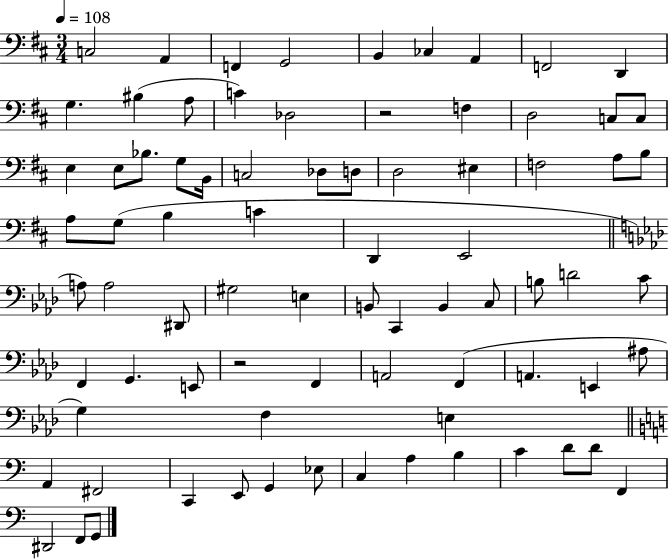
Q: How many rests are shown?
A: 2